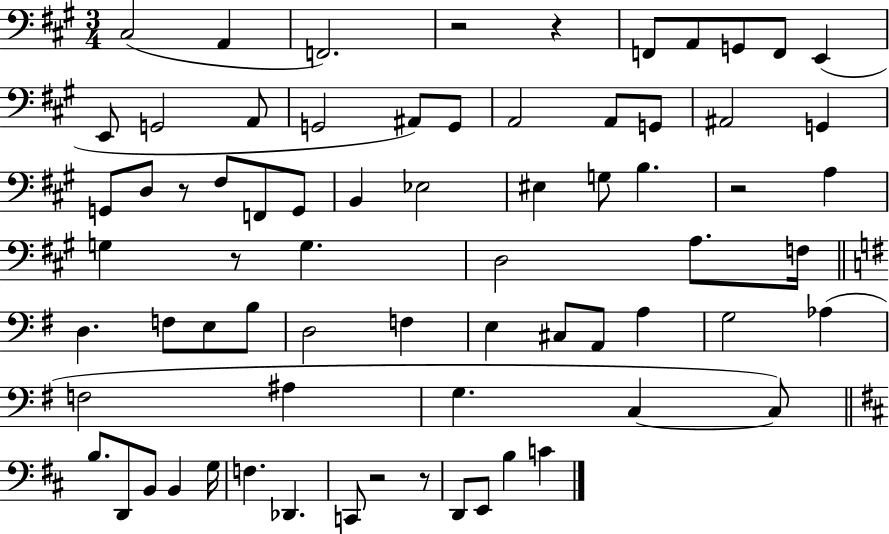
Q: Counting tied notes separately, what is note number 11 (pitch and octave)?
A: A2